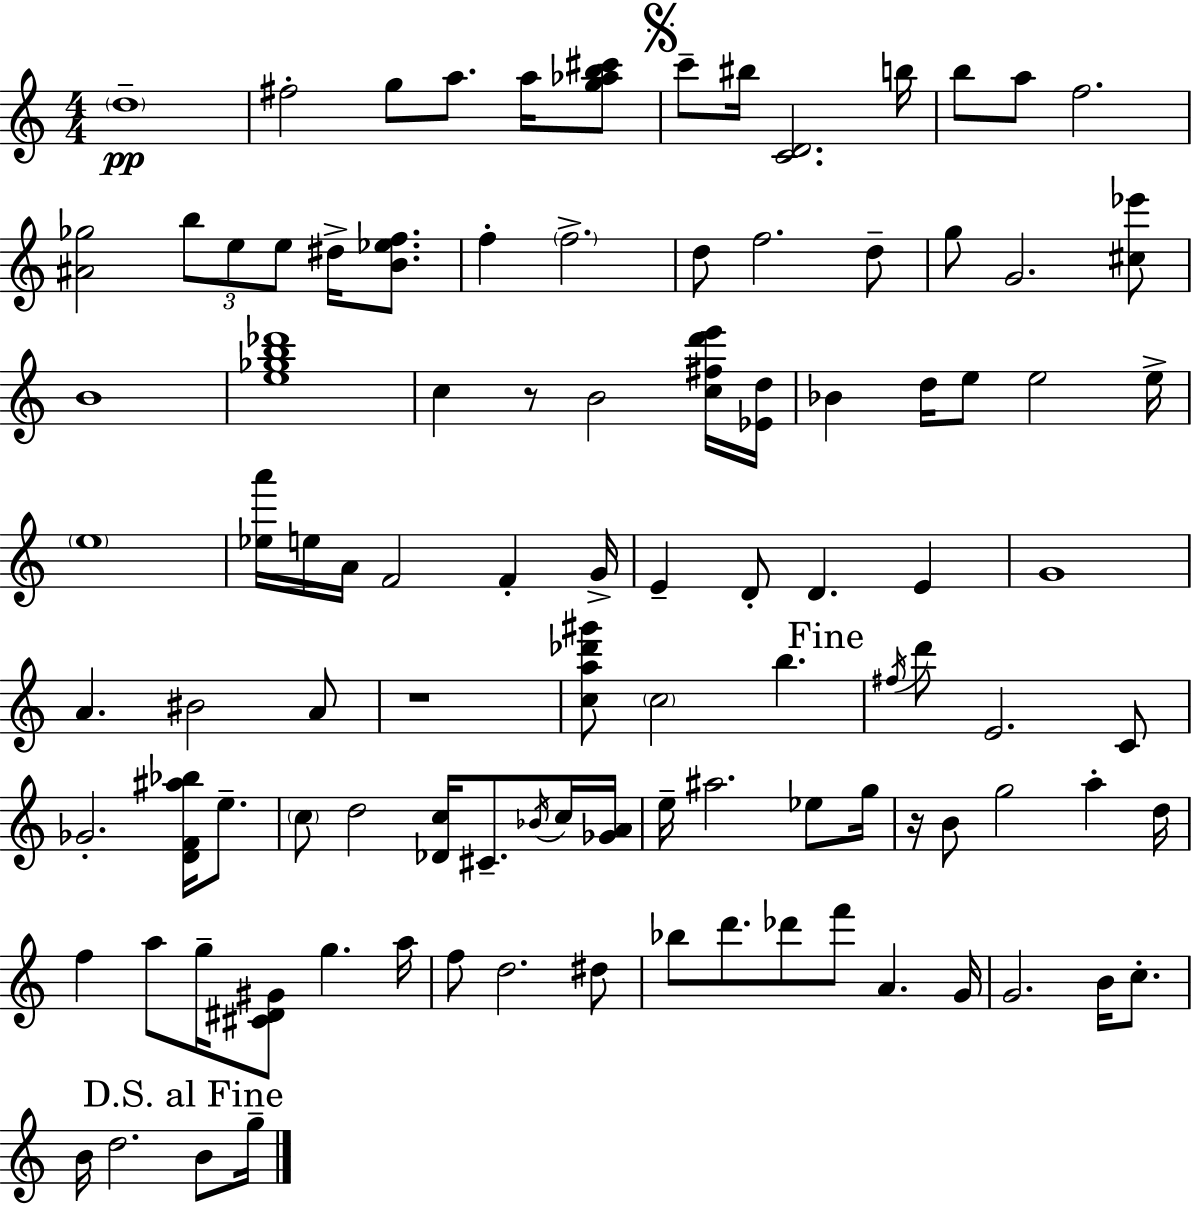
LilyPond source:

{
  \clef treble
  \numericTimeSignature
  \time 4/4
  \key c \major
  \parenthesize d''1--\pp | fis''2-. g''8 a''8. a''16 <g'' aes'' b'' cis'''>8 | \mark \markup { \musicglyph "scripts.segno" } c'''8-- bis''16 <c' d'>2. b''16 | b''8 a''8 f''2. | \break <ais' ges''>2 \tuplet 3/2 { b''8 e''8 e''8 } dis''16-> <b' ees'' f''>8. | f''4-. \parenthesize f''2.-> | d''8 f''2. d''8-- | g''8 g'2. <cis'' ees'''>8 | \break b'1 | <e'' ges'' b'' des'''>1 | c''4 r8 b'2 <c'' fis'' d''' e'''>16 <ees' d''>16 | bes'4 d''16 e''8 e''2 e''16-> | \break \parenthesize e''1 | <ees'' a'''>16 e''16 a'16 f'2 f'4-. g'16-> | e'4-- d'8-. d'4. e'4 | g'1 | \break a'4. bis'2 a'8 | r1 | <c'' a'' des''' gis'''>8 \parenthesize c''2 b''4. | \once \override Score.RehearsalMark.break-visibility = #begin-of-line-invisible \once \override Score.RehearsalMark.self-alignment-X = #RIGHT \mark "Fine" \acciaccatura { fis''16 } d'''8 e'2. c'8 | \break ges'2.-. <d' f' ais'' bes''>16 e''8.-- | \parenthesize c''8 d''2 <des' c''>16 cis'8.-- \acciaccatura { bes'16 } c''16 <ges' a'>16 | e''16-- ais''2. ees''8 g''16 | r16 b'8 g''2 a''4-. d''16 | \break f''4 a''8 g''16-- <cis' dis' gis'>8 g''4. a''16 | f''8 d''2. dis''8 | bes''8 d'''8. des'''8 f'''8 a'4. g'16 | g'2. b'16 c''8.-. | \break b'16 d''2. b'8 g''16-- | \once \override Score.RehearsalMark.break-visibility = #begin-of-line-invisible \once \override Score.RehearsalMark.self-alignment-X = #RIGHT \mark "D.S. al Fine" \bar "|."
}